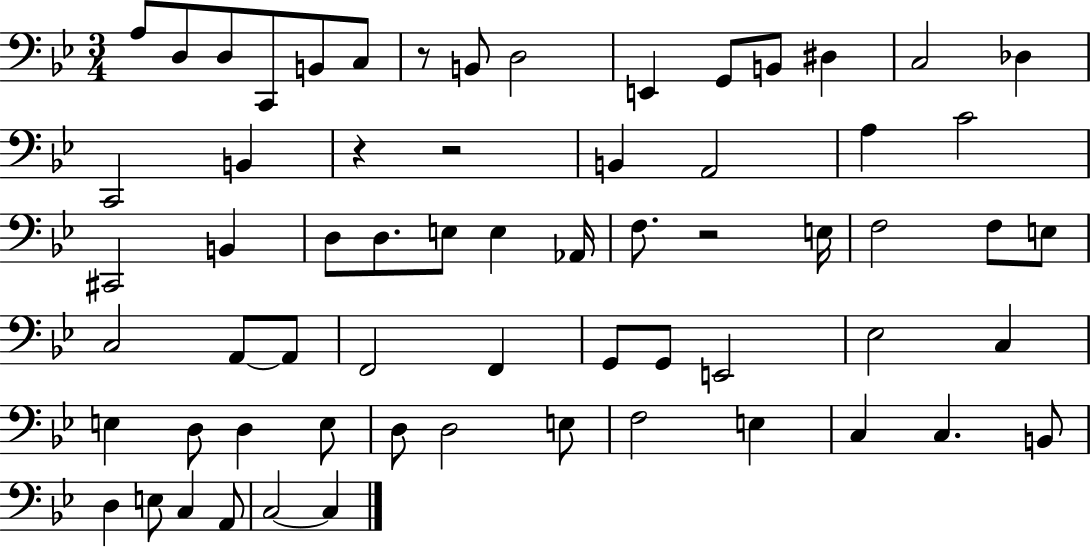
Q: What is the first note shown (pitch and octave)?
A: A3